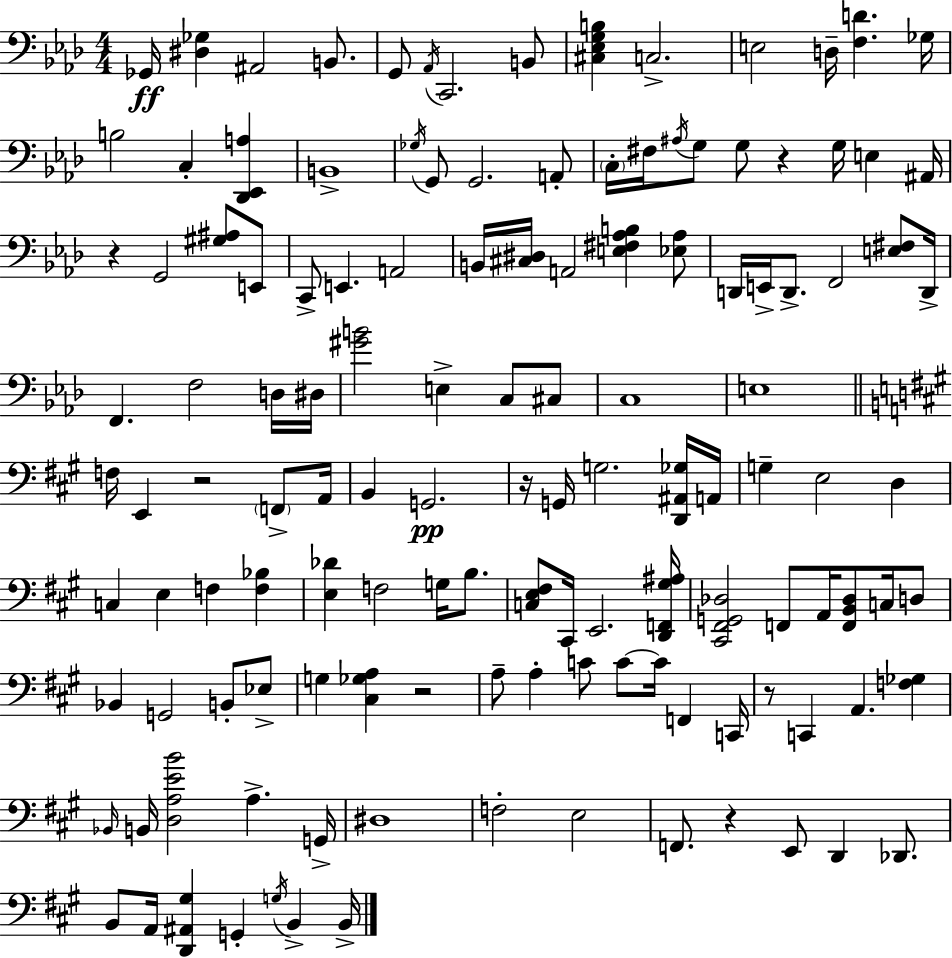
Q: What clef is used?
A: bass